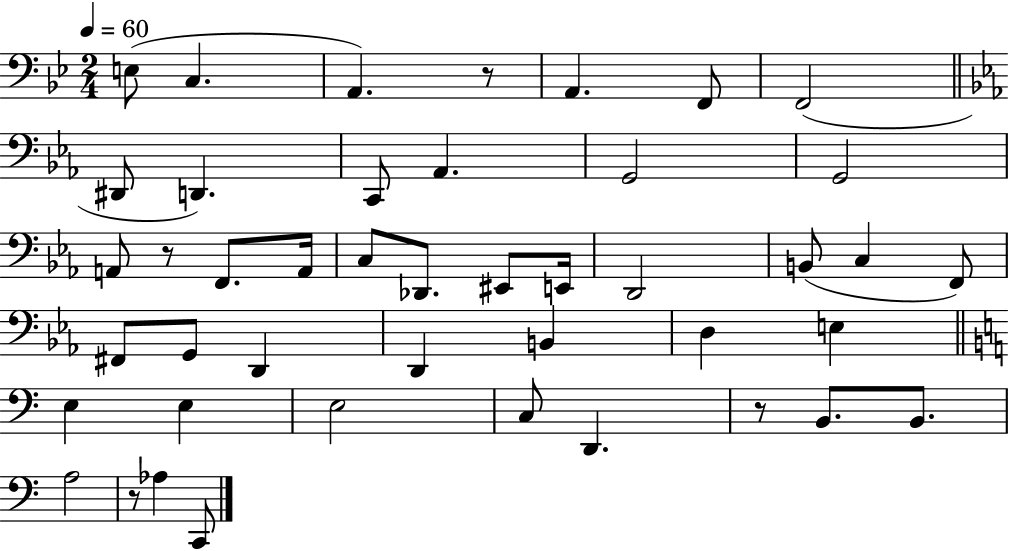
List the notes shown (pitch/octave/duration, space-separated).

E3/e C3/q. A2/q. R/e A2/q. F2/e F2/h D#2/e D2/q. C2/e Ab2/q. G2/h G2/h A2/e R/e F2/e. A2/s C3/e Db2/e. E#2/e E2/s D2/h B2/e C3/q F2/e F#2/e G2/e D2/q D2/q B2/q D3/q E3/q E3/q E3/q E3/h C3/e D2/q. R/e B2/e. B2/e. A3/h R/e Ab3/q C2/e